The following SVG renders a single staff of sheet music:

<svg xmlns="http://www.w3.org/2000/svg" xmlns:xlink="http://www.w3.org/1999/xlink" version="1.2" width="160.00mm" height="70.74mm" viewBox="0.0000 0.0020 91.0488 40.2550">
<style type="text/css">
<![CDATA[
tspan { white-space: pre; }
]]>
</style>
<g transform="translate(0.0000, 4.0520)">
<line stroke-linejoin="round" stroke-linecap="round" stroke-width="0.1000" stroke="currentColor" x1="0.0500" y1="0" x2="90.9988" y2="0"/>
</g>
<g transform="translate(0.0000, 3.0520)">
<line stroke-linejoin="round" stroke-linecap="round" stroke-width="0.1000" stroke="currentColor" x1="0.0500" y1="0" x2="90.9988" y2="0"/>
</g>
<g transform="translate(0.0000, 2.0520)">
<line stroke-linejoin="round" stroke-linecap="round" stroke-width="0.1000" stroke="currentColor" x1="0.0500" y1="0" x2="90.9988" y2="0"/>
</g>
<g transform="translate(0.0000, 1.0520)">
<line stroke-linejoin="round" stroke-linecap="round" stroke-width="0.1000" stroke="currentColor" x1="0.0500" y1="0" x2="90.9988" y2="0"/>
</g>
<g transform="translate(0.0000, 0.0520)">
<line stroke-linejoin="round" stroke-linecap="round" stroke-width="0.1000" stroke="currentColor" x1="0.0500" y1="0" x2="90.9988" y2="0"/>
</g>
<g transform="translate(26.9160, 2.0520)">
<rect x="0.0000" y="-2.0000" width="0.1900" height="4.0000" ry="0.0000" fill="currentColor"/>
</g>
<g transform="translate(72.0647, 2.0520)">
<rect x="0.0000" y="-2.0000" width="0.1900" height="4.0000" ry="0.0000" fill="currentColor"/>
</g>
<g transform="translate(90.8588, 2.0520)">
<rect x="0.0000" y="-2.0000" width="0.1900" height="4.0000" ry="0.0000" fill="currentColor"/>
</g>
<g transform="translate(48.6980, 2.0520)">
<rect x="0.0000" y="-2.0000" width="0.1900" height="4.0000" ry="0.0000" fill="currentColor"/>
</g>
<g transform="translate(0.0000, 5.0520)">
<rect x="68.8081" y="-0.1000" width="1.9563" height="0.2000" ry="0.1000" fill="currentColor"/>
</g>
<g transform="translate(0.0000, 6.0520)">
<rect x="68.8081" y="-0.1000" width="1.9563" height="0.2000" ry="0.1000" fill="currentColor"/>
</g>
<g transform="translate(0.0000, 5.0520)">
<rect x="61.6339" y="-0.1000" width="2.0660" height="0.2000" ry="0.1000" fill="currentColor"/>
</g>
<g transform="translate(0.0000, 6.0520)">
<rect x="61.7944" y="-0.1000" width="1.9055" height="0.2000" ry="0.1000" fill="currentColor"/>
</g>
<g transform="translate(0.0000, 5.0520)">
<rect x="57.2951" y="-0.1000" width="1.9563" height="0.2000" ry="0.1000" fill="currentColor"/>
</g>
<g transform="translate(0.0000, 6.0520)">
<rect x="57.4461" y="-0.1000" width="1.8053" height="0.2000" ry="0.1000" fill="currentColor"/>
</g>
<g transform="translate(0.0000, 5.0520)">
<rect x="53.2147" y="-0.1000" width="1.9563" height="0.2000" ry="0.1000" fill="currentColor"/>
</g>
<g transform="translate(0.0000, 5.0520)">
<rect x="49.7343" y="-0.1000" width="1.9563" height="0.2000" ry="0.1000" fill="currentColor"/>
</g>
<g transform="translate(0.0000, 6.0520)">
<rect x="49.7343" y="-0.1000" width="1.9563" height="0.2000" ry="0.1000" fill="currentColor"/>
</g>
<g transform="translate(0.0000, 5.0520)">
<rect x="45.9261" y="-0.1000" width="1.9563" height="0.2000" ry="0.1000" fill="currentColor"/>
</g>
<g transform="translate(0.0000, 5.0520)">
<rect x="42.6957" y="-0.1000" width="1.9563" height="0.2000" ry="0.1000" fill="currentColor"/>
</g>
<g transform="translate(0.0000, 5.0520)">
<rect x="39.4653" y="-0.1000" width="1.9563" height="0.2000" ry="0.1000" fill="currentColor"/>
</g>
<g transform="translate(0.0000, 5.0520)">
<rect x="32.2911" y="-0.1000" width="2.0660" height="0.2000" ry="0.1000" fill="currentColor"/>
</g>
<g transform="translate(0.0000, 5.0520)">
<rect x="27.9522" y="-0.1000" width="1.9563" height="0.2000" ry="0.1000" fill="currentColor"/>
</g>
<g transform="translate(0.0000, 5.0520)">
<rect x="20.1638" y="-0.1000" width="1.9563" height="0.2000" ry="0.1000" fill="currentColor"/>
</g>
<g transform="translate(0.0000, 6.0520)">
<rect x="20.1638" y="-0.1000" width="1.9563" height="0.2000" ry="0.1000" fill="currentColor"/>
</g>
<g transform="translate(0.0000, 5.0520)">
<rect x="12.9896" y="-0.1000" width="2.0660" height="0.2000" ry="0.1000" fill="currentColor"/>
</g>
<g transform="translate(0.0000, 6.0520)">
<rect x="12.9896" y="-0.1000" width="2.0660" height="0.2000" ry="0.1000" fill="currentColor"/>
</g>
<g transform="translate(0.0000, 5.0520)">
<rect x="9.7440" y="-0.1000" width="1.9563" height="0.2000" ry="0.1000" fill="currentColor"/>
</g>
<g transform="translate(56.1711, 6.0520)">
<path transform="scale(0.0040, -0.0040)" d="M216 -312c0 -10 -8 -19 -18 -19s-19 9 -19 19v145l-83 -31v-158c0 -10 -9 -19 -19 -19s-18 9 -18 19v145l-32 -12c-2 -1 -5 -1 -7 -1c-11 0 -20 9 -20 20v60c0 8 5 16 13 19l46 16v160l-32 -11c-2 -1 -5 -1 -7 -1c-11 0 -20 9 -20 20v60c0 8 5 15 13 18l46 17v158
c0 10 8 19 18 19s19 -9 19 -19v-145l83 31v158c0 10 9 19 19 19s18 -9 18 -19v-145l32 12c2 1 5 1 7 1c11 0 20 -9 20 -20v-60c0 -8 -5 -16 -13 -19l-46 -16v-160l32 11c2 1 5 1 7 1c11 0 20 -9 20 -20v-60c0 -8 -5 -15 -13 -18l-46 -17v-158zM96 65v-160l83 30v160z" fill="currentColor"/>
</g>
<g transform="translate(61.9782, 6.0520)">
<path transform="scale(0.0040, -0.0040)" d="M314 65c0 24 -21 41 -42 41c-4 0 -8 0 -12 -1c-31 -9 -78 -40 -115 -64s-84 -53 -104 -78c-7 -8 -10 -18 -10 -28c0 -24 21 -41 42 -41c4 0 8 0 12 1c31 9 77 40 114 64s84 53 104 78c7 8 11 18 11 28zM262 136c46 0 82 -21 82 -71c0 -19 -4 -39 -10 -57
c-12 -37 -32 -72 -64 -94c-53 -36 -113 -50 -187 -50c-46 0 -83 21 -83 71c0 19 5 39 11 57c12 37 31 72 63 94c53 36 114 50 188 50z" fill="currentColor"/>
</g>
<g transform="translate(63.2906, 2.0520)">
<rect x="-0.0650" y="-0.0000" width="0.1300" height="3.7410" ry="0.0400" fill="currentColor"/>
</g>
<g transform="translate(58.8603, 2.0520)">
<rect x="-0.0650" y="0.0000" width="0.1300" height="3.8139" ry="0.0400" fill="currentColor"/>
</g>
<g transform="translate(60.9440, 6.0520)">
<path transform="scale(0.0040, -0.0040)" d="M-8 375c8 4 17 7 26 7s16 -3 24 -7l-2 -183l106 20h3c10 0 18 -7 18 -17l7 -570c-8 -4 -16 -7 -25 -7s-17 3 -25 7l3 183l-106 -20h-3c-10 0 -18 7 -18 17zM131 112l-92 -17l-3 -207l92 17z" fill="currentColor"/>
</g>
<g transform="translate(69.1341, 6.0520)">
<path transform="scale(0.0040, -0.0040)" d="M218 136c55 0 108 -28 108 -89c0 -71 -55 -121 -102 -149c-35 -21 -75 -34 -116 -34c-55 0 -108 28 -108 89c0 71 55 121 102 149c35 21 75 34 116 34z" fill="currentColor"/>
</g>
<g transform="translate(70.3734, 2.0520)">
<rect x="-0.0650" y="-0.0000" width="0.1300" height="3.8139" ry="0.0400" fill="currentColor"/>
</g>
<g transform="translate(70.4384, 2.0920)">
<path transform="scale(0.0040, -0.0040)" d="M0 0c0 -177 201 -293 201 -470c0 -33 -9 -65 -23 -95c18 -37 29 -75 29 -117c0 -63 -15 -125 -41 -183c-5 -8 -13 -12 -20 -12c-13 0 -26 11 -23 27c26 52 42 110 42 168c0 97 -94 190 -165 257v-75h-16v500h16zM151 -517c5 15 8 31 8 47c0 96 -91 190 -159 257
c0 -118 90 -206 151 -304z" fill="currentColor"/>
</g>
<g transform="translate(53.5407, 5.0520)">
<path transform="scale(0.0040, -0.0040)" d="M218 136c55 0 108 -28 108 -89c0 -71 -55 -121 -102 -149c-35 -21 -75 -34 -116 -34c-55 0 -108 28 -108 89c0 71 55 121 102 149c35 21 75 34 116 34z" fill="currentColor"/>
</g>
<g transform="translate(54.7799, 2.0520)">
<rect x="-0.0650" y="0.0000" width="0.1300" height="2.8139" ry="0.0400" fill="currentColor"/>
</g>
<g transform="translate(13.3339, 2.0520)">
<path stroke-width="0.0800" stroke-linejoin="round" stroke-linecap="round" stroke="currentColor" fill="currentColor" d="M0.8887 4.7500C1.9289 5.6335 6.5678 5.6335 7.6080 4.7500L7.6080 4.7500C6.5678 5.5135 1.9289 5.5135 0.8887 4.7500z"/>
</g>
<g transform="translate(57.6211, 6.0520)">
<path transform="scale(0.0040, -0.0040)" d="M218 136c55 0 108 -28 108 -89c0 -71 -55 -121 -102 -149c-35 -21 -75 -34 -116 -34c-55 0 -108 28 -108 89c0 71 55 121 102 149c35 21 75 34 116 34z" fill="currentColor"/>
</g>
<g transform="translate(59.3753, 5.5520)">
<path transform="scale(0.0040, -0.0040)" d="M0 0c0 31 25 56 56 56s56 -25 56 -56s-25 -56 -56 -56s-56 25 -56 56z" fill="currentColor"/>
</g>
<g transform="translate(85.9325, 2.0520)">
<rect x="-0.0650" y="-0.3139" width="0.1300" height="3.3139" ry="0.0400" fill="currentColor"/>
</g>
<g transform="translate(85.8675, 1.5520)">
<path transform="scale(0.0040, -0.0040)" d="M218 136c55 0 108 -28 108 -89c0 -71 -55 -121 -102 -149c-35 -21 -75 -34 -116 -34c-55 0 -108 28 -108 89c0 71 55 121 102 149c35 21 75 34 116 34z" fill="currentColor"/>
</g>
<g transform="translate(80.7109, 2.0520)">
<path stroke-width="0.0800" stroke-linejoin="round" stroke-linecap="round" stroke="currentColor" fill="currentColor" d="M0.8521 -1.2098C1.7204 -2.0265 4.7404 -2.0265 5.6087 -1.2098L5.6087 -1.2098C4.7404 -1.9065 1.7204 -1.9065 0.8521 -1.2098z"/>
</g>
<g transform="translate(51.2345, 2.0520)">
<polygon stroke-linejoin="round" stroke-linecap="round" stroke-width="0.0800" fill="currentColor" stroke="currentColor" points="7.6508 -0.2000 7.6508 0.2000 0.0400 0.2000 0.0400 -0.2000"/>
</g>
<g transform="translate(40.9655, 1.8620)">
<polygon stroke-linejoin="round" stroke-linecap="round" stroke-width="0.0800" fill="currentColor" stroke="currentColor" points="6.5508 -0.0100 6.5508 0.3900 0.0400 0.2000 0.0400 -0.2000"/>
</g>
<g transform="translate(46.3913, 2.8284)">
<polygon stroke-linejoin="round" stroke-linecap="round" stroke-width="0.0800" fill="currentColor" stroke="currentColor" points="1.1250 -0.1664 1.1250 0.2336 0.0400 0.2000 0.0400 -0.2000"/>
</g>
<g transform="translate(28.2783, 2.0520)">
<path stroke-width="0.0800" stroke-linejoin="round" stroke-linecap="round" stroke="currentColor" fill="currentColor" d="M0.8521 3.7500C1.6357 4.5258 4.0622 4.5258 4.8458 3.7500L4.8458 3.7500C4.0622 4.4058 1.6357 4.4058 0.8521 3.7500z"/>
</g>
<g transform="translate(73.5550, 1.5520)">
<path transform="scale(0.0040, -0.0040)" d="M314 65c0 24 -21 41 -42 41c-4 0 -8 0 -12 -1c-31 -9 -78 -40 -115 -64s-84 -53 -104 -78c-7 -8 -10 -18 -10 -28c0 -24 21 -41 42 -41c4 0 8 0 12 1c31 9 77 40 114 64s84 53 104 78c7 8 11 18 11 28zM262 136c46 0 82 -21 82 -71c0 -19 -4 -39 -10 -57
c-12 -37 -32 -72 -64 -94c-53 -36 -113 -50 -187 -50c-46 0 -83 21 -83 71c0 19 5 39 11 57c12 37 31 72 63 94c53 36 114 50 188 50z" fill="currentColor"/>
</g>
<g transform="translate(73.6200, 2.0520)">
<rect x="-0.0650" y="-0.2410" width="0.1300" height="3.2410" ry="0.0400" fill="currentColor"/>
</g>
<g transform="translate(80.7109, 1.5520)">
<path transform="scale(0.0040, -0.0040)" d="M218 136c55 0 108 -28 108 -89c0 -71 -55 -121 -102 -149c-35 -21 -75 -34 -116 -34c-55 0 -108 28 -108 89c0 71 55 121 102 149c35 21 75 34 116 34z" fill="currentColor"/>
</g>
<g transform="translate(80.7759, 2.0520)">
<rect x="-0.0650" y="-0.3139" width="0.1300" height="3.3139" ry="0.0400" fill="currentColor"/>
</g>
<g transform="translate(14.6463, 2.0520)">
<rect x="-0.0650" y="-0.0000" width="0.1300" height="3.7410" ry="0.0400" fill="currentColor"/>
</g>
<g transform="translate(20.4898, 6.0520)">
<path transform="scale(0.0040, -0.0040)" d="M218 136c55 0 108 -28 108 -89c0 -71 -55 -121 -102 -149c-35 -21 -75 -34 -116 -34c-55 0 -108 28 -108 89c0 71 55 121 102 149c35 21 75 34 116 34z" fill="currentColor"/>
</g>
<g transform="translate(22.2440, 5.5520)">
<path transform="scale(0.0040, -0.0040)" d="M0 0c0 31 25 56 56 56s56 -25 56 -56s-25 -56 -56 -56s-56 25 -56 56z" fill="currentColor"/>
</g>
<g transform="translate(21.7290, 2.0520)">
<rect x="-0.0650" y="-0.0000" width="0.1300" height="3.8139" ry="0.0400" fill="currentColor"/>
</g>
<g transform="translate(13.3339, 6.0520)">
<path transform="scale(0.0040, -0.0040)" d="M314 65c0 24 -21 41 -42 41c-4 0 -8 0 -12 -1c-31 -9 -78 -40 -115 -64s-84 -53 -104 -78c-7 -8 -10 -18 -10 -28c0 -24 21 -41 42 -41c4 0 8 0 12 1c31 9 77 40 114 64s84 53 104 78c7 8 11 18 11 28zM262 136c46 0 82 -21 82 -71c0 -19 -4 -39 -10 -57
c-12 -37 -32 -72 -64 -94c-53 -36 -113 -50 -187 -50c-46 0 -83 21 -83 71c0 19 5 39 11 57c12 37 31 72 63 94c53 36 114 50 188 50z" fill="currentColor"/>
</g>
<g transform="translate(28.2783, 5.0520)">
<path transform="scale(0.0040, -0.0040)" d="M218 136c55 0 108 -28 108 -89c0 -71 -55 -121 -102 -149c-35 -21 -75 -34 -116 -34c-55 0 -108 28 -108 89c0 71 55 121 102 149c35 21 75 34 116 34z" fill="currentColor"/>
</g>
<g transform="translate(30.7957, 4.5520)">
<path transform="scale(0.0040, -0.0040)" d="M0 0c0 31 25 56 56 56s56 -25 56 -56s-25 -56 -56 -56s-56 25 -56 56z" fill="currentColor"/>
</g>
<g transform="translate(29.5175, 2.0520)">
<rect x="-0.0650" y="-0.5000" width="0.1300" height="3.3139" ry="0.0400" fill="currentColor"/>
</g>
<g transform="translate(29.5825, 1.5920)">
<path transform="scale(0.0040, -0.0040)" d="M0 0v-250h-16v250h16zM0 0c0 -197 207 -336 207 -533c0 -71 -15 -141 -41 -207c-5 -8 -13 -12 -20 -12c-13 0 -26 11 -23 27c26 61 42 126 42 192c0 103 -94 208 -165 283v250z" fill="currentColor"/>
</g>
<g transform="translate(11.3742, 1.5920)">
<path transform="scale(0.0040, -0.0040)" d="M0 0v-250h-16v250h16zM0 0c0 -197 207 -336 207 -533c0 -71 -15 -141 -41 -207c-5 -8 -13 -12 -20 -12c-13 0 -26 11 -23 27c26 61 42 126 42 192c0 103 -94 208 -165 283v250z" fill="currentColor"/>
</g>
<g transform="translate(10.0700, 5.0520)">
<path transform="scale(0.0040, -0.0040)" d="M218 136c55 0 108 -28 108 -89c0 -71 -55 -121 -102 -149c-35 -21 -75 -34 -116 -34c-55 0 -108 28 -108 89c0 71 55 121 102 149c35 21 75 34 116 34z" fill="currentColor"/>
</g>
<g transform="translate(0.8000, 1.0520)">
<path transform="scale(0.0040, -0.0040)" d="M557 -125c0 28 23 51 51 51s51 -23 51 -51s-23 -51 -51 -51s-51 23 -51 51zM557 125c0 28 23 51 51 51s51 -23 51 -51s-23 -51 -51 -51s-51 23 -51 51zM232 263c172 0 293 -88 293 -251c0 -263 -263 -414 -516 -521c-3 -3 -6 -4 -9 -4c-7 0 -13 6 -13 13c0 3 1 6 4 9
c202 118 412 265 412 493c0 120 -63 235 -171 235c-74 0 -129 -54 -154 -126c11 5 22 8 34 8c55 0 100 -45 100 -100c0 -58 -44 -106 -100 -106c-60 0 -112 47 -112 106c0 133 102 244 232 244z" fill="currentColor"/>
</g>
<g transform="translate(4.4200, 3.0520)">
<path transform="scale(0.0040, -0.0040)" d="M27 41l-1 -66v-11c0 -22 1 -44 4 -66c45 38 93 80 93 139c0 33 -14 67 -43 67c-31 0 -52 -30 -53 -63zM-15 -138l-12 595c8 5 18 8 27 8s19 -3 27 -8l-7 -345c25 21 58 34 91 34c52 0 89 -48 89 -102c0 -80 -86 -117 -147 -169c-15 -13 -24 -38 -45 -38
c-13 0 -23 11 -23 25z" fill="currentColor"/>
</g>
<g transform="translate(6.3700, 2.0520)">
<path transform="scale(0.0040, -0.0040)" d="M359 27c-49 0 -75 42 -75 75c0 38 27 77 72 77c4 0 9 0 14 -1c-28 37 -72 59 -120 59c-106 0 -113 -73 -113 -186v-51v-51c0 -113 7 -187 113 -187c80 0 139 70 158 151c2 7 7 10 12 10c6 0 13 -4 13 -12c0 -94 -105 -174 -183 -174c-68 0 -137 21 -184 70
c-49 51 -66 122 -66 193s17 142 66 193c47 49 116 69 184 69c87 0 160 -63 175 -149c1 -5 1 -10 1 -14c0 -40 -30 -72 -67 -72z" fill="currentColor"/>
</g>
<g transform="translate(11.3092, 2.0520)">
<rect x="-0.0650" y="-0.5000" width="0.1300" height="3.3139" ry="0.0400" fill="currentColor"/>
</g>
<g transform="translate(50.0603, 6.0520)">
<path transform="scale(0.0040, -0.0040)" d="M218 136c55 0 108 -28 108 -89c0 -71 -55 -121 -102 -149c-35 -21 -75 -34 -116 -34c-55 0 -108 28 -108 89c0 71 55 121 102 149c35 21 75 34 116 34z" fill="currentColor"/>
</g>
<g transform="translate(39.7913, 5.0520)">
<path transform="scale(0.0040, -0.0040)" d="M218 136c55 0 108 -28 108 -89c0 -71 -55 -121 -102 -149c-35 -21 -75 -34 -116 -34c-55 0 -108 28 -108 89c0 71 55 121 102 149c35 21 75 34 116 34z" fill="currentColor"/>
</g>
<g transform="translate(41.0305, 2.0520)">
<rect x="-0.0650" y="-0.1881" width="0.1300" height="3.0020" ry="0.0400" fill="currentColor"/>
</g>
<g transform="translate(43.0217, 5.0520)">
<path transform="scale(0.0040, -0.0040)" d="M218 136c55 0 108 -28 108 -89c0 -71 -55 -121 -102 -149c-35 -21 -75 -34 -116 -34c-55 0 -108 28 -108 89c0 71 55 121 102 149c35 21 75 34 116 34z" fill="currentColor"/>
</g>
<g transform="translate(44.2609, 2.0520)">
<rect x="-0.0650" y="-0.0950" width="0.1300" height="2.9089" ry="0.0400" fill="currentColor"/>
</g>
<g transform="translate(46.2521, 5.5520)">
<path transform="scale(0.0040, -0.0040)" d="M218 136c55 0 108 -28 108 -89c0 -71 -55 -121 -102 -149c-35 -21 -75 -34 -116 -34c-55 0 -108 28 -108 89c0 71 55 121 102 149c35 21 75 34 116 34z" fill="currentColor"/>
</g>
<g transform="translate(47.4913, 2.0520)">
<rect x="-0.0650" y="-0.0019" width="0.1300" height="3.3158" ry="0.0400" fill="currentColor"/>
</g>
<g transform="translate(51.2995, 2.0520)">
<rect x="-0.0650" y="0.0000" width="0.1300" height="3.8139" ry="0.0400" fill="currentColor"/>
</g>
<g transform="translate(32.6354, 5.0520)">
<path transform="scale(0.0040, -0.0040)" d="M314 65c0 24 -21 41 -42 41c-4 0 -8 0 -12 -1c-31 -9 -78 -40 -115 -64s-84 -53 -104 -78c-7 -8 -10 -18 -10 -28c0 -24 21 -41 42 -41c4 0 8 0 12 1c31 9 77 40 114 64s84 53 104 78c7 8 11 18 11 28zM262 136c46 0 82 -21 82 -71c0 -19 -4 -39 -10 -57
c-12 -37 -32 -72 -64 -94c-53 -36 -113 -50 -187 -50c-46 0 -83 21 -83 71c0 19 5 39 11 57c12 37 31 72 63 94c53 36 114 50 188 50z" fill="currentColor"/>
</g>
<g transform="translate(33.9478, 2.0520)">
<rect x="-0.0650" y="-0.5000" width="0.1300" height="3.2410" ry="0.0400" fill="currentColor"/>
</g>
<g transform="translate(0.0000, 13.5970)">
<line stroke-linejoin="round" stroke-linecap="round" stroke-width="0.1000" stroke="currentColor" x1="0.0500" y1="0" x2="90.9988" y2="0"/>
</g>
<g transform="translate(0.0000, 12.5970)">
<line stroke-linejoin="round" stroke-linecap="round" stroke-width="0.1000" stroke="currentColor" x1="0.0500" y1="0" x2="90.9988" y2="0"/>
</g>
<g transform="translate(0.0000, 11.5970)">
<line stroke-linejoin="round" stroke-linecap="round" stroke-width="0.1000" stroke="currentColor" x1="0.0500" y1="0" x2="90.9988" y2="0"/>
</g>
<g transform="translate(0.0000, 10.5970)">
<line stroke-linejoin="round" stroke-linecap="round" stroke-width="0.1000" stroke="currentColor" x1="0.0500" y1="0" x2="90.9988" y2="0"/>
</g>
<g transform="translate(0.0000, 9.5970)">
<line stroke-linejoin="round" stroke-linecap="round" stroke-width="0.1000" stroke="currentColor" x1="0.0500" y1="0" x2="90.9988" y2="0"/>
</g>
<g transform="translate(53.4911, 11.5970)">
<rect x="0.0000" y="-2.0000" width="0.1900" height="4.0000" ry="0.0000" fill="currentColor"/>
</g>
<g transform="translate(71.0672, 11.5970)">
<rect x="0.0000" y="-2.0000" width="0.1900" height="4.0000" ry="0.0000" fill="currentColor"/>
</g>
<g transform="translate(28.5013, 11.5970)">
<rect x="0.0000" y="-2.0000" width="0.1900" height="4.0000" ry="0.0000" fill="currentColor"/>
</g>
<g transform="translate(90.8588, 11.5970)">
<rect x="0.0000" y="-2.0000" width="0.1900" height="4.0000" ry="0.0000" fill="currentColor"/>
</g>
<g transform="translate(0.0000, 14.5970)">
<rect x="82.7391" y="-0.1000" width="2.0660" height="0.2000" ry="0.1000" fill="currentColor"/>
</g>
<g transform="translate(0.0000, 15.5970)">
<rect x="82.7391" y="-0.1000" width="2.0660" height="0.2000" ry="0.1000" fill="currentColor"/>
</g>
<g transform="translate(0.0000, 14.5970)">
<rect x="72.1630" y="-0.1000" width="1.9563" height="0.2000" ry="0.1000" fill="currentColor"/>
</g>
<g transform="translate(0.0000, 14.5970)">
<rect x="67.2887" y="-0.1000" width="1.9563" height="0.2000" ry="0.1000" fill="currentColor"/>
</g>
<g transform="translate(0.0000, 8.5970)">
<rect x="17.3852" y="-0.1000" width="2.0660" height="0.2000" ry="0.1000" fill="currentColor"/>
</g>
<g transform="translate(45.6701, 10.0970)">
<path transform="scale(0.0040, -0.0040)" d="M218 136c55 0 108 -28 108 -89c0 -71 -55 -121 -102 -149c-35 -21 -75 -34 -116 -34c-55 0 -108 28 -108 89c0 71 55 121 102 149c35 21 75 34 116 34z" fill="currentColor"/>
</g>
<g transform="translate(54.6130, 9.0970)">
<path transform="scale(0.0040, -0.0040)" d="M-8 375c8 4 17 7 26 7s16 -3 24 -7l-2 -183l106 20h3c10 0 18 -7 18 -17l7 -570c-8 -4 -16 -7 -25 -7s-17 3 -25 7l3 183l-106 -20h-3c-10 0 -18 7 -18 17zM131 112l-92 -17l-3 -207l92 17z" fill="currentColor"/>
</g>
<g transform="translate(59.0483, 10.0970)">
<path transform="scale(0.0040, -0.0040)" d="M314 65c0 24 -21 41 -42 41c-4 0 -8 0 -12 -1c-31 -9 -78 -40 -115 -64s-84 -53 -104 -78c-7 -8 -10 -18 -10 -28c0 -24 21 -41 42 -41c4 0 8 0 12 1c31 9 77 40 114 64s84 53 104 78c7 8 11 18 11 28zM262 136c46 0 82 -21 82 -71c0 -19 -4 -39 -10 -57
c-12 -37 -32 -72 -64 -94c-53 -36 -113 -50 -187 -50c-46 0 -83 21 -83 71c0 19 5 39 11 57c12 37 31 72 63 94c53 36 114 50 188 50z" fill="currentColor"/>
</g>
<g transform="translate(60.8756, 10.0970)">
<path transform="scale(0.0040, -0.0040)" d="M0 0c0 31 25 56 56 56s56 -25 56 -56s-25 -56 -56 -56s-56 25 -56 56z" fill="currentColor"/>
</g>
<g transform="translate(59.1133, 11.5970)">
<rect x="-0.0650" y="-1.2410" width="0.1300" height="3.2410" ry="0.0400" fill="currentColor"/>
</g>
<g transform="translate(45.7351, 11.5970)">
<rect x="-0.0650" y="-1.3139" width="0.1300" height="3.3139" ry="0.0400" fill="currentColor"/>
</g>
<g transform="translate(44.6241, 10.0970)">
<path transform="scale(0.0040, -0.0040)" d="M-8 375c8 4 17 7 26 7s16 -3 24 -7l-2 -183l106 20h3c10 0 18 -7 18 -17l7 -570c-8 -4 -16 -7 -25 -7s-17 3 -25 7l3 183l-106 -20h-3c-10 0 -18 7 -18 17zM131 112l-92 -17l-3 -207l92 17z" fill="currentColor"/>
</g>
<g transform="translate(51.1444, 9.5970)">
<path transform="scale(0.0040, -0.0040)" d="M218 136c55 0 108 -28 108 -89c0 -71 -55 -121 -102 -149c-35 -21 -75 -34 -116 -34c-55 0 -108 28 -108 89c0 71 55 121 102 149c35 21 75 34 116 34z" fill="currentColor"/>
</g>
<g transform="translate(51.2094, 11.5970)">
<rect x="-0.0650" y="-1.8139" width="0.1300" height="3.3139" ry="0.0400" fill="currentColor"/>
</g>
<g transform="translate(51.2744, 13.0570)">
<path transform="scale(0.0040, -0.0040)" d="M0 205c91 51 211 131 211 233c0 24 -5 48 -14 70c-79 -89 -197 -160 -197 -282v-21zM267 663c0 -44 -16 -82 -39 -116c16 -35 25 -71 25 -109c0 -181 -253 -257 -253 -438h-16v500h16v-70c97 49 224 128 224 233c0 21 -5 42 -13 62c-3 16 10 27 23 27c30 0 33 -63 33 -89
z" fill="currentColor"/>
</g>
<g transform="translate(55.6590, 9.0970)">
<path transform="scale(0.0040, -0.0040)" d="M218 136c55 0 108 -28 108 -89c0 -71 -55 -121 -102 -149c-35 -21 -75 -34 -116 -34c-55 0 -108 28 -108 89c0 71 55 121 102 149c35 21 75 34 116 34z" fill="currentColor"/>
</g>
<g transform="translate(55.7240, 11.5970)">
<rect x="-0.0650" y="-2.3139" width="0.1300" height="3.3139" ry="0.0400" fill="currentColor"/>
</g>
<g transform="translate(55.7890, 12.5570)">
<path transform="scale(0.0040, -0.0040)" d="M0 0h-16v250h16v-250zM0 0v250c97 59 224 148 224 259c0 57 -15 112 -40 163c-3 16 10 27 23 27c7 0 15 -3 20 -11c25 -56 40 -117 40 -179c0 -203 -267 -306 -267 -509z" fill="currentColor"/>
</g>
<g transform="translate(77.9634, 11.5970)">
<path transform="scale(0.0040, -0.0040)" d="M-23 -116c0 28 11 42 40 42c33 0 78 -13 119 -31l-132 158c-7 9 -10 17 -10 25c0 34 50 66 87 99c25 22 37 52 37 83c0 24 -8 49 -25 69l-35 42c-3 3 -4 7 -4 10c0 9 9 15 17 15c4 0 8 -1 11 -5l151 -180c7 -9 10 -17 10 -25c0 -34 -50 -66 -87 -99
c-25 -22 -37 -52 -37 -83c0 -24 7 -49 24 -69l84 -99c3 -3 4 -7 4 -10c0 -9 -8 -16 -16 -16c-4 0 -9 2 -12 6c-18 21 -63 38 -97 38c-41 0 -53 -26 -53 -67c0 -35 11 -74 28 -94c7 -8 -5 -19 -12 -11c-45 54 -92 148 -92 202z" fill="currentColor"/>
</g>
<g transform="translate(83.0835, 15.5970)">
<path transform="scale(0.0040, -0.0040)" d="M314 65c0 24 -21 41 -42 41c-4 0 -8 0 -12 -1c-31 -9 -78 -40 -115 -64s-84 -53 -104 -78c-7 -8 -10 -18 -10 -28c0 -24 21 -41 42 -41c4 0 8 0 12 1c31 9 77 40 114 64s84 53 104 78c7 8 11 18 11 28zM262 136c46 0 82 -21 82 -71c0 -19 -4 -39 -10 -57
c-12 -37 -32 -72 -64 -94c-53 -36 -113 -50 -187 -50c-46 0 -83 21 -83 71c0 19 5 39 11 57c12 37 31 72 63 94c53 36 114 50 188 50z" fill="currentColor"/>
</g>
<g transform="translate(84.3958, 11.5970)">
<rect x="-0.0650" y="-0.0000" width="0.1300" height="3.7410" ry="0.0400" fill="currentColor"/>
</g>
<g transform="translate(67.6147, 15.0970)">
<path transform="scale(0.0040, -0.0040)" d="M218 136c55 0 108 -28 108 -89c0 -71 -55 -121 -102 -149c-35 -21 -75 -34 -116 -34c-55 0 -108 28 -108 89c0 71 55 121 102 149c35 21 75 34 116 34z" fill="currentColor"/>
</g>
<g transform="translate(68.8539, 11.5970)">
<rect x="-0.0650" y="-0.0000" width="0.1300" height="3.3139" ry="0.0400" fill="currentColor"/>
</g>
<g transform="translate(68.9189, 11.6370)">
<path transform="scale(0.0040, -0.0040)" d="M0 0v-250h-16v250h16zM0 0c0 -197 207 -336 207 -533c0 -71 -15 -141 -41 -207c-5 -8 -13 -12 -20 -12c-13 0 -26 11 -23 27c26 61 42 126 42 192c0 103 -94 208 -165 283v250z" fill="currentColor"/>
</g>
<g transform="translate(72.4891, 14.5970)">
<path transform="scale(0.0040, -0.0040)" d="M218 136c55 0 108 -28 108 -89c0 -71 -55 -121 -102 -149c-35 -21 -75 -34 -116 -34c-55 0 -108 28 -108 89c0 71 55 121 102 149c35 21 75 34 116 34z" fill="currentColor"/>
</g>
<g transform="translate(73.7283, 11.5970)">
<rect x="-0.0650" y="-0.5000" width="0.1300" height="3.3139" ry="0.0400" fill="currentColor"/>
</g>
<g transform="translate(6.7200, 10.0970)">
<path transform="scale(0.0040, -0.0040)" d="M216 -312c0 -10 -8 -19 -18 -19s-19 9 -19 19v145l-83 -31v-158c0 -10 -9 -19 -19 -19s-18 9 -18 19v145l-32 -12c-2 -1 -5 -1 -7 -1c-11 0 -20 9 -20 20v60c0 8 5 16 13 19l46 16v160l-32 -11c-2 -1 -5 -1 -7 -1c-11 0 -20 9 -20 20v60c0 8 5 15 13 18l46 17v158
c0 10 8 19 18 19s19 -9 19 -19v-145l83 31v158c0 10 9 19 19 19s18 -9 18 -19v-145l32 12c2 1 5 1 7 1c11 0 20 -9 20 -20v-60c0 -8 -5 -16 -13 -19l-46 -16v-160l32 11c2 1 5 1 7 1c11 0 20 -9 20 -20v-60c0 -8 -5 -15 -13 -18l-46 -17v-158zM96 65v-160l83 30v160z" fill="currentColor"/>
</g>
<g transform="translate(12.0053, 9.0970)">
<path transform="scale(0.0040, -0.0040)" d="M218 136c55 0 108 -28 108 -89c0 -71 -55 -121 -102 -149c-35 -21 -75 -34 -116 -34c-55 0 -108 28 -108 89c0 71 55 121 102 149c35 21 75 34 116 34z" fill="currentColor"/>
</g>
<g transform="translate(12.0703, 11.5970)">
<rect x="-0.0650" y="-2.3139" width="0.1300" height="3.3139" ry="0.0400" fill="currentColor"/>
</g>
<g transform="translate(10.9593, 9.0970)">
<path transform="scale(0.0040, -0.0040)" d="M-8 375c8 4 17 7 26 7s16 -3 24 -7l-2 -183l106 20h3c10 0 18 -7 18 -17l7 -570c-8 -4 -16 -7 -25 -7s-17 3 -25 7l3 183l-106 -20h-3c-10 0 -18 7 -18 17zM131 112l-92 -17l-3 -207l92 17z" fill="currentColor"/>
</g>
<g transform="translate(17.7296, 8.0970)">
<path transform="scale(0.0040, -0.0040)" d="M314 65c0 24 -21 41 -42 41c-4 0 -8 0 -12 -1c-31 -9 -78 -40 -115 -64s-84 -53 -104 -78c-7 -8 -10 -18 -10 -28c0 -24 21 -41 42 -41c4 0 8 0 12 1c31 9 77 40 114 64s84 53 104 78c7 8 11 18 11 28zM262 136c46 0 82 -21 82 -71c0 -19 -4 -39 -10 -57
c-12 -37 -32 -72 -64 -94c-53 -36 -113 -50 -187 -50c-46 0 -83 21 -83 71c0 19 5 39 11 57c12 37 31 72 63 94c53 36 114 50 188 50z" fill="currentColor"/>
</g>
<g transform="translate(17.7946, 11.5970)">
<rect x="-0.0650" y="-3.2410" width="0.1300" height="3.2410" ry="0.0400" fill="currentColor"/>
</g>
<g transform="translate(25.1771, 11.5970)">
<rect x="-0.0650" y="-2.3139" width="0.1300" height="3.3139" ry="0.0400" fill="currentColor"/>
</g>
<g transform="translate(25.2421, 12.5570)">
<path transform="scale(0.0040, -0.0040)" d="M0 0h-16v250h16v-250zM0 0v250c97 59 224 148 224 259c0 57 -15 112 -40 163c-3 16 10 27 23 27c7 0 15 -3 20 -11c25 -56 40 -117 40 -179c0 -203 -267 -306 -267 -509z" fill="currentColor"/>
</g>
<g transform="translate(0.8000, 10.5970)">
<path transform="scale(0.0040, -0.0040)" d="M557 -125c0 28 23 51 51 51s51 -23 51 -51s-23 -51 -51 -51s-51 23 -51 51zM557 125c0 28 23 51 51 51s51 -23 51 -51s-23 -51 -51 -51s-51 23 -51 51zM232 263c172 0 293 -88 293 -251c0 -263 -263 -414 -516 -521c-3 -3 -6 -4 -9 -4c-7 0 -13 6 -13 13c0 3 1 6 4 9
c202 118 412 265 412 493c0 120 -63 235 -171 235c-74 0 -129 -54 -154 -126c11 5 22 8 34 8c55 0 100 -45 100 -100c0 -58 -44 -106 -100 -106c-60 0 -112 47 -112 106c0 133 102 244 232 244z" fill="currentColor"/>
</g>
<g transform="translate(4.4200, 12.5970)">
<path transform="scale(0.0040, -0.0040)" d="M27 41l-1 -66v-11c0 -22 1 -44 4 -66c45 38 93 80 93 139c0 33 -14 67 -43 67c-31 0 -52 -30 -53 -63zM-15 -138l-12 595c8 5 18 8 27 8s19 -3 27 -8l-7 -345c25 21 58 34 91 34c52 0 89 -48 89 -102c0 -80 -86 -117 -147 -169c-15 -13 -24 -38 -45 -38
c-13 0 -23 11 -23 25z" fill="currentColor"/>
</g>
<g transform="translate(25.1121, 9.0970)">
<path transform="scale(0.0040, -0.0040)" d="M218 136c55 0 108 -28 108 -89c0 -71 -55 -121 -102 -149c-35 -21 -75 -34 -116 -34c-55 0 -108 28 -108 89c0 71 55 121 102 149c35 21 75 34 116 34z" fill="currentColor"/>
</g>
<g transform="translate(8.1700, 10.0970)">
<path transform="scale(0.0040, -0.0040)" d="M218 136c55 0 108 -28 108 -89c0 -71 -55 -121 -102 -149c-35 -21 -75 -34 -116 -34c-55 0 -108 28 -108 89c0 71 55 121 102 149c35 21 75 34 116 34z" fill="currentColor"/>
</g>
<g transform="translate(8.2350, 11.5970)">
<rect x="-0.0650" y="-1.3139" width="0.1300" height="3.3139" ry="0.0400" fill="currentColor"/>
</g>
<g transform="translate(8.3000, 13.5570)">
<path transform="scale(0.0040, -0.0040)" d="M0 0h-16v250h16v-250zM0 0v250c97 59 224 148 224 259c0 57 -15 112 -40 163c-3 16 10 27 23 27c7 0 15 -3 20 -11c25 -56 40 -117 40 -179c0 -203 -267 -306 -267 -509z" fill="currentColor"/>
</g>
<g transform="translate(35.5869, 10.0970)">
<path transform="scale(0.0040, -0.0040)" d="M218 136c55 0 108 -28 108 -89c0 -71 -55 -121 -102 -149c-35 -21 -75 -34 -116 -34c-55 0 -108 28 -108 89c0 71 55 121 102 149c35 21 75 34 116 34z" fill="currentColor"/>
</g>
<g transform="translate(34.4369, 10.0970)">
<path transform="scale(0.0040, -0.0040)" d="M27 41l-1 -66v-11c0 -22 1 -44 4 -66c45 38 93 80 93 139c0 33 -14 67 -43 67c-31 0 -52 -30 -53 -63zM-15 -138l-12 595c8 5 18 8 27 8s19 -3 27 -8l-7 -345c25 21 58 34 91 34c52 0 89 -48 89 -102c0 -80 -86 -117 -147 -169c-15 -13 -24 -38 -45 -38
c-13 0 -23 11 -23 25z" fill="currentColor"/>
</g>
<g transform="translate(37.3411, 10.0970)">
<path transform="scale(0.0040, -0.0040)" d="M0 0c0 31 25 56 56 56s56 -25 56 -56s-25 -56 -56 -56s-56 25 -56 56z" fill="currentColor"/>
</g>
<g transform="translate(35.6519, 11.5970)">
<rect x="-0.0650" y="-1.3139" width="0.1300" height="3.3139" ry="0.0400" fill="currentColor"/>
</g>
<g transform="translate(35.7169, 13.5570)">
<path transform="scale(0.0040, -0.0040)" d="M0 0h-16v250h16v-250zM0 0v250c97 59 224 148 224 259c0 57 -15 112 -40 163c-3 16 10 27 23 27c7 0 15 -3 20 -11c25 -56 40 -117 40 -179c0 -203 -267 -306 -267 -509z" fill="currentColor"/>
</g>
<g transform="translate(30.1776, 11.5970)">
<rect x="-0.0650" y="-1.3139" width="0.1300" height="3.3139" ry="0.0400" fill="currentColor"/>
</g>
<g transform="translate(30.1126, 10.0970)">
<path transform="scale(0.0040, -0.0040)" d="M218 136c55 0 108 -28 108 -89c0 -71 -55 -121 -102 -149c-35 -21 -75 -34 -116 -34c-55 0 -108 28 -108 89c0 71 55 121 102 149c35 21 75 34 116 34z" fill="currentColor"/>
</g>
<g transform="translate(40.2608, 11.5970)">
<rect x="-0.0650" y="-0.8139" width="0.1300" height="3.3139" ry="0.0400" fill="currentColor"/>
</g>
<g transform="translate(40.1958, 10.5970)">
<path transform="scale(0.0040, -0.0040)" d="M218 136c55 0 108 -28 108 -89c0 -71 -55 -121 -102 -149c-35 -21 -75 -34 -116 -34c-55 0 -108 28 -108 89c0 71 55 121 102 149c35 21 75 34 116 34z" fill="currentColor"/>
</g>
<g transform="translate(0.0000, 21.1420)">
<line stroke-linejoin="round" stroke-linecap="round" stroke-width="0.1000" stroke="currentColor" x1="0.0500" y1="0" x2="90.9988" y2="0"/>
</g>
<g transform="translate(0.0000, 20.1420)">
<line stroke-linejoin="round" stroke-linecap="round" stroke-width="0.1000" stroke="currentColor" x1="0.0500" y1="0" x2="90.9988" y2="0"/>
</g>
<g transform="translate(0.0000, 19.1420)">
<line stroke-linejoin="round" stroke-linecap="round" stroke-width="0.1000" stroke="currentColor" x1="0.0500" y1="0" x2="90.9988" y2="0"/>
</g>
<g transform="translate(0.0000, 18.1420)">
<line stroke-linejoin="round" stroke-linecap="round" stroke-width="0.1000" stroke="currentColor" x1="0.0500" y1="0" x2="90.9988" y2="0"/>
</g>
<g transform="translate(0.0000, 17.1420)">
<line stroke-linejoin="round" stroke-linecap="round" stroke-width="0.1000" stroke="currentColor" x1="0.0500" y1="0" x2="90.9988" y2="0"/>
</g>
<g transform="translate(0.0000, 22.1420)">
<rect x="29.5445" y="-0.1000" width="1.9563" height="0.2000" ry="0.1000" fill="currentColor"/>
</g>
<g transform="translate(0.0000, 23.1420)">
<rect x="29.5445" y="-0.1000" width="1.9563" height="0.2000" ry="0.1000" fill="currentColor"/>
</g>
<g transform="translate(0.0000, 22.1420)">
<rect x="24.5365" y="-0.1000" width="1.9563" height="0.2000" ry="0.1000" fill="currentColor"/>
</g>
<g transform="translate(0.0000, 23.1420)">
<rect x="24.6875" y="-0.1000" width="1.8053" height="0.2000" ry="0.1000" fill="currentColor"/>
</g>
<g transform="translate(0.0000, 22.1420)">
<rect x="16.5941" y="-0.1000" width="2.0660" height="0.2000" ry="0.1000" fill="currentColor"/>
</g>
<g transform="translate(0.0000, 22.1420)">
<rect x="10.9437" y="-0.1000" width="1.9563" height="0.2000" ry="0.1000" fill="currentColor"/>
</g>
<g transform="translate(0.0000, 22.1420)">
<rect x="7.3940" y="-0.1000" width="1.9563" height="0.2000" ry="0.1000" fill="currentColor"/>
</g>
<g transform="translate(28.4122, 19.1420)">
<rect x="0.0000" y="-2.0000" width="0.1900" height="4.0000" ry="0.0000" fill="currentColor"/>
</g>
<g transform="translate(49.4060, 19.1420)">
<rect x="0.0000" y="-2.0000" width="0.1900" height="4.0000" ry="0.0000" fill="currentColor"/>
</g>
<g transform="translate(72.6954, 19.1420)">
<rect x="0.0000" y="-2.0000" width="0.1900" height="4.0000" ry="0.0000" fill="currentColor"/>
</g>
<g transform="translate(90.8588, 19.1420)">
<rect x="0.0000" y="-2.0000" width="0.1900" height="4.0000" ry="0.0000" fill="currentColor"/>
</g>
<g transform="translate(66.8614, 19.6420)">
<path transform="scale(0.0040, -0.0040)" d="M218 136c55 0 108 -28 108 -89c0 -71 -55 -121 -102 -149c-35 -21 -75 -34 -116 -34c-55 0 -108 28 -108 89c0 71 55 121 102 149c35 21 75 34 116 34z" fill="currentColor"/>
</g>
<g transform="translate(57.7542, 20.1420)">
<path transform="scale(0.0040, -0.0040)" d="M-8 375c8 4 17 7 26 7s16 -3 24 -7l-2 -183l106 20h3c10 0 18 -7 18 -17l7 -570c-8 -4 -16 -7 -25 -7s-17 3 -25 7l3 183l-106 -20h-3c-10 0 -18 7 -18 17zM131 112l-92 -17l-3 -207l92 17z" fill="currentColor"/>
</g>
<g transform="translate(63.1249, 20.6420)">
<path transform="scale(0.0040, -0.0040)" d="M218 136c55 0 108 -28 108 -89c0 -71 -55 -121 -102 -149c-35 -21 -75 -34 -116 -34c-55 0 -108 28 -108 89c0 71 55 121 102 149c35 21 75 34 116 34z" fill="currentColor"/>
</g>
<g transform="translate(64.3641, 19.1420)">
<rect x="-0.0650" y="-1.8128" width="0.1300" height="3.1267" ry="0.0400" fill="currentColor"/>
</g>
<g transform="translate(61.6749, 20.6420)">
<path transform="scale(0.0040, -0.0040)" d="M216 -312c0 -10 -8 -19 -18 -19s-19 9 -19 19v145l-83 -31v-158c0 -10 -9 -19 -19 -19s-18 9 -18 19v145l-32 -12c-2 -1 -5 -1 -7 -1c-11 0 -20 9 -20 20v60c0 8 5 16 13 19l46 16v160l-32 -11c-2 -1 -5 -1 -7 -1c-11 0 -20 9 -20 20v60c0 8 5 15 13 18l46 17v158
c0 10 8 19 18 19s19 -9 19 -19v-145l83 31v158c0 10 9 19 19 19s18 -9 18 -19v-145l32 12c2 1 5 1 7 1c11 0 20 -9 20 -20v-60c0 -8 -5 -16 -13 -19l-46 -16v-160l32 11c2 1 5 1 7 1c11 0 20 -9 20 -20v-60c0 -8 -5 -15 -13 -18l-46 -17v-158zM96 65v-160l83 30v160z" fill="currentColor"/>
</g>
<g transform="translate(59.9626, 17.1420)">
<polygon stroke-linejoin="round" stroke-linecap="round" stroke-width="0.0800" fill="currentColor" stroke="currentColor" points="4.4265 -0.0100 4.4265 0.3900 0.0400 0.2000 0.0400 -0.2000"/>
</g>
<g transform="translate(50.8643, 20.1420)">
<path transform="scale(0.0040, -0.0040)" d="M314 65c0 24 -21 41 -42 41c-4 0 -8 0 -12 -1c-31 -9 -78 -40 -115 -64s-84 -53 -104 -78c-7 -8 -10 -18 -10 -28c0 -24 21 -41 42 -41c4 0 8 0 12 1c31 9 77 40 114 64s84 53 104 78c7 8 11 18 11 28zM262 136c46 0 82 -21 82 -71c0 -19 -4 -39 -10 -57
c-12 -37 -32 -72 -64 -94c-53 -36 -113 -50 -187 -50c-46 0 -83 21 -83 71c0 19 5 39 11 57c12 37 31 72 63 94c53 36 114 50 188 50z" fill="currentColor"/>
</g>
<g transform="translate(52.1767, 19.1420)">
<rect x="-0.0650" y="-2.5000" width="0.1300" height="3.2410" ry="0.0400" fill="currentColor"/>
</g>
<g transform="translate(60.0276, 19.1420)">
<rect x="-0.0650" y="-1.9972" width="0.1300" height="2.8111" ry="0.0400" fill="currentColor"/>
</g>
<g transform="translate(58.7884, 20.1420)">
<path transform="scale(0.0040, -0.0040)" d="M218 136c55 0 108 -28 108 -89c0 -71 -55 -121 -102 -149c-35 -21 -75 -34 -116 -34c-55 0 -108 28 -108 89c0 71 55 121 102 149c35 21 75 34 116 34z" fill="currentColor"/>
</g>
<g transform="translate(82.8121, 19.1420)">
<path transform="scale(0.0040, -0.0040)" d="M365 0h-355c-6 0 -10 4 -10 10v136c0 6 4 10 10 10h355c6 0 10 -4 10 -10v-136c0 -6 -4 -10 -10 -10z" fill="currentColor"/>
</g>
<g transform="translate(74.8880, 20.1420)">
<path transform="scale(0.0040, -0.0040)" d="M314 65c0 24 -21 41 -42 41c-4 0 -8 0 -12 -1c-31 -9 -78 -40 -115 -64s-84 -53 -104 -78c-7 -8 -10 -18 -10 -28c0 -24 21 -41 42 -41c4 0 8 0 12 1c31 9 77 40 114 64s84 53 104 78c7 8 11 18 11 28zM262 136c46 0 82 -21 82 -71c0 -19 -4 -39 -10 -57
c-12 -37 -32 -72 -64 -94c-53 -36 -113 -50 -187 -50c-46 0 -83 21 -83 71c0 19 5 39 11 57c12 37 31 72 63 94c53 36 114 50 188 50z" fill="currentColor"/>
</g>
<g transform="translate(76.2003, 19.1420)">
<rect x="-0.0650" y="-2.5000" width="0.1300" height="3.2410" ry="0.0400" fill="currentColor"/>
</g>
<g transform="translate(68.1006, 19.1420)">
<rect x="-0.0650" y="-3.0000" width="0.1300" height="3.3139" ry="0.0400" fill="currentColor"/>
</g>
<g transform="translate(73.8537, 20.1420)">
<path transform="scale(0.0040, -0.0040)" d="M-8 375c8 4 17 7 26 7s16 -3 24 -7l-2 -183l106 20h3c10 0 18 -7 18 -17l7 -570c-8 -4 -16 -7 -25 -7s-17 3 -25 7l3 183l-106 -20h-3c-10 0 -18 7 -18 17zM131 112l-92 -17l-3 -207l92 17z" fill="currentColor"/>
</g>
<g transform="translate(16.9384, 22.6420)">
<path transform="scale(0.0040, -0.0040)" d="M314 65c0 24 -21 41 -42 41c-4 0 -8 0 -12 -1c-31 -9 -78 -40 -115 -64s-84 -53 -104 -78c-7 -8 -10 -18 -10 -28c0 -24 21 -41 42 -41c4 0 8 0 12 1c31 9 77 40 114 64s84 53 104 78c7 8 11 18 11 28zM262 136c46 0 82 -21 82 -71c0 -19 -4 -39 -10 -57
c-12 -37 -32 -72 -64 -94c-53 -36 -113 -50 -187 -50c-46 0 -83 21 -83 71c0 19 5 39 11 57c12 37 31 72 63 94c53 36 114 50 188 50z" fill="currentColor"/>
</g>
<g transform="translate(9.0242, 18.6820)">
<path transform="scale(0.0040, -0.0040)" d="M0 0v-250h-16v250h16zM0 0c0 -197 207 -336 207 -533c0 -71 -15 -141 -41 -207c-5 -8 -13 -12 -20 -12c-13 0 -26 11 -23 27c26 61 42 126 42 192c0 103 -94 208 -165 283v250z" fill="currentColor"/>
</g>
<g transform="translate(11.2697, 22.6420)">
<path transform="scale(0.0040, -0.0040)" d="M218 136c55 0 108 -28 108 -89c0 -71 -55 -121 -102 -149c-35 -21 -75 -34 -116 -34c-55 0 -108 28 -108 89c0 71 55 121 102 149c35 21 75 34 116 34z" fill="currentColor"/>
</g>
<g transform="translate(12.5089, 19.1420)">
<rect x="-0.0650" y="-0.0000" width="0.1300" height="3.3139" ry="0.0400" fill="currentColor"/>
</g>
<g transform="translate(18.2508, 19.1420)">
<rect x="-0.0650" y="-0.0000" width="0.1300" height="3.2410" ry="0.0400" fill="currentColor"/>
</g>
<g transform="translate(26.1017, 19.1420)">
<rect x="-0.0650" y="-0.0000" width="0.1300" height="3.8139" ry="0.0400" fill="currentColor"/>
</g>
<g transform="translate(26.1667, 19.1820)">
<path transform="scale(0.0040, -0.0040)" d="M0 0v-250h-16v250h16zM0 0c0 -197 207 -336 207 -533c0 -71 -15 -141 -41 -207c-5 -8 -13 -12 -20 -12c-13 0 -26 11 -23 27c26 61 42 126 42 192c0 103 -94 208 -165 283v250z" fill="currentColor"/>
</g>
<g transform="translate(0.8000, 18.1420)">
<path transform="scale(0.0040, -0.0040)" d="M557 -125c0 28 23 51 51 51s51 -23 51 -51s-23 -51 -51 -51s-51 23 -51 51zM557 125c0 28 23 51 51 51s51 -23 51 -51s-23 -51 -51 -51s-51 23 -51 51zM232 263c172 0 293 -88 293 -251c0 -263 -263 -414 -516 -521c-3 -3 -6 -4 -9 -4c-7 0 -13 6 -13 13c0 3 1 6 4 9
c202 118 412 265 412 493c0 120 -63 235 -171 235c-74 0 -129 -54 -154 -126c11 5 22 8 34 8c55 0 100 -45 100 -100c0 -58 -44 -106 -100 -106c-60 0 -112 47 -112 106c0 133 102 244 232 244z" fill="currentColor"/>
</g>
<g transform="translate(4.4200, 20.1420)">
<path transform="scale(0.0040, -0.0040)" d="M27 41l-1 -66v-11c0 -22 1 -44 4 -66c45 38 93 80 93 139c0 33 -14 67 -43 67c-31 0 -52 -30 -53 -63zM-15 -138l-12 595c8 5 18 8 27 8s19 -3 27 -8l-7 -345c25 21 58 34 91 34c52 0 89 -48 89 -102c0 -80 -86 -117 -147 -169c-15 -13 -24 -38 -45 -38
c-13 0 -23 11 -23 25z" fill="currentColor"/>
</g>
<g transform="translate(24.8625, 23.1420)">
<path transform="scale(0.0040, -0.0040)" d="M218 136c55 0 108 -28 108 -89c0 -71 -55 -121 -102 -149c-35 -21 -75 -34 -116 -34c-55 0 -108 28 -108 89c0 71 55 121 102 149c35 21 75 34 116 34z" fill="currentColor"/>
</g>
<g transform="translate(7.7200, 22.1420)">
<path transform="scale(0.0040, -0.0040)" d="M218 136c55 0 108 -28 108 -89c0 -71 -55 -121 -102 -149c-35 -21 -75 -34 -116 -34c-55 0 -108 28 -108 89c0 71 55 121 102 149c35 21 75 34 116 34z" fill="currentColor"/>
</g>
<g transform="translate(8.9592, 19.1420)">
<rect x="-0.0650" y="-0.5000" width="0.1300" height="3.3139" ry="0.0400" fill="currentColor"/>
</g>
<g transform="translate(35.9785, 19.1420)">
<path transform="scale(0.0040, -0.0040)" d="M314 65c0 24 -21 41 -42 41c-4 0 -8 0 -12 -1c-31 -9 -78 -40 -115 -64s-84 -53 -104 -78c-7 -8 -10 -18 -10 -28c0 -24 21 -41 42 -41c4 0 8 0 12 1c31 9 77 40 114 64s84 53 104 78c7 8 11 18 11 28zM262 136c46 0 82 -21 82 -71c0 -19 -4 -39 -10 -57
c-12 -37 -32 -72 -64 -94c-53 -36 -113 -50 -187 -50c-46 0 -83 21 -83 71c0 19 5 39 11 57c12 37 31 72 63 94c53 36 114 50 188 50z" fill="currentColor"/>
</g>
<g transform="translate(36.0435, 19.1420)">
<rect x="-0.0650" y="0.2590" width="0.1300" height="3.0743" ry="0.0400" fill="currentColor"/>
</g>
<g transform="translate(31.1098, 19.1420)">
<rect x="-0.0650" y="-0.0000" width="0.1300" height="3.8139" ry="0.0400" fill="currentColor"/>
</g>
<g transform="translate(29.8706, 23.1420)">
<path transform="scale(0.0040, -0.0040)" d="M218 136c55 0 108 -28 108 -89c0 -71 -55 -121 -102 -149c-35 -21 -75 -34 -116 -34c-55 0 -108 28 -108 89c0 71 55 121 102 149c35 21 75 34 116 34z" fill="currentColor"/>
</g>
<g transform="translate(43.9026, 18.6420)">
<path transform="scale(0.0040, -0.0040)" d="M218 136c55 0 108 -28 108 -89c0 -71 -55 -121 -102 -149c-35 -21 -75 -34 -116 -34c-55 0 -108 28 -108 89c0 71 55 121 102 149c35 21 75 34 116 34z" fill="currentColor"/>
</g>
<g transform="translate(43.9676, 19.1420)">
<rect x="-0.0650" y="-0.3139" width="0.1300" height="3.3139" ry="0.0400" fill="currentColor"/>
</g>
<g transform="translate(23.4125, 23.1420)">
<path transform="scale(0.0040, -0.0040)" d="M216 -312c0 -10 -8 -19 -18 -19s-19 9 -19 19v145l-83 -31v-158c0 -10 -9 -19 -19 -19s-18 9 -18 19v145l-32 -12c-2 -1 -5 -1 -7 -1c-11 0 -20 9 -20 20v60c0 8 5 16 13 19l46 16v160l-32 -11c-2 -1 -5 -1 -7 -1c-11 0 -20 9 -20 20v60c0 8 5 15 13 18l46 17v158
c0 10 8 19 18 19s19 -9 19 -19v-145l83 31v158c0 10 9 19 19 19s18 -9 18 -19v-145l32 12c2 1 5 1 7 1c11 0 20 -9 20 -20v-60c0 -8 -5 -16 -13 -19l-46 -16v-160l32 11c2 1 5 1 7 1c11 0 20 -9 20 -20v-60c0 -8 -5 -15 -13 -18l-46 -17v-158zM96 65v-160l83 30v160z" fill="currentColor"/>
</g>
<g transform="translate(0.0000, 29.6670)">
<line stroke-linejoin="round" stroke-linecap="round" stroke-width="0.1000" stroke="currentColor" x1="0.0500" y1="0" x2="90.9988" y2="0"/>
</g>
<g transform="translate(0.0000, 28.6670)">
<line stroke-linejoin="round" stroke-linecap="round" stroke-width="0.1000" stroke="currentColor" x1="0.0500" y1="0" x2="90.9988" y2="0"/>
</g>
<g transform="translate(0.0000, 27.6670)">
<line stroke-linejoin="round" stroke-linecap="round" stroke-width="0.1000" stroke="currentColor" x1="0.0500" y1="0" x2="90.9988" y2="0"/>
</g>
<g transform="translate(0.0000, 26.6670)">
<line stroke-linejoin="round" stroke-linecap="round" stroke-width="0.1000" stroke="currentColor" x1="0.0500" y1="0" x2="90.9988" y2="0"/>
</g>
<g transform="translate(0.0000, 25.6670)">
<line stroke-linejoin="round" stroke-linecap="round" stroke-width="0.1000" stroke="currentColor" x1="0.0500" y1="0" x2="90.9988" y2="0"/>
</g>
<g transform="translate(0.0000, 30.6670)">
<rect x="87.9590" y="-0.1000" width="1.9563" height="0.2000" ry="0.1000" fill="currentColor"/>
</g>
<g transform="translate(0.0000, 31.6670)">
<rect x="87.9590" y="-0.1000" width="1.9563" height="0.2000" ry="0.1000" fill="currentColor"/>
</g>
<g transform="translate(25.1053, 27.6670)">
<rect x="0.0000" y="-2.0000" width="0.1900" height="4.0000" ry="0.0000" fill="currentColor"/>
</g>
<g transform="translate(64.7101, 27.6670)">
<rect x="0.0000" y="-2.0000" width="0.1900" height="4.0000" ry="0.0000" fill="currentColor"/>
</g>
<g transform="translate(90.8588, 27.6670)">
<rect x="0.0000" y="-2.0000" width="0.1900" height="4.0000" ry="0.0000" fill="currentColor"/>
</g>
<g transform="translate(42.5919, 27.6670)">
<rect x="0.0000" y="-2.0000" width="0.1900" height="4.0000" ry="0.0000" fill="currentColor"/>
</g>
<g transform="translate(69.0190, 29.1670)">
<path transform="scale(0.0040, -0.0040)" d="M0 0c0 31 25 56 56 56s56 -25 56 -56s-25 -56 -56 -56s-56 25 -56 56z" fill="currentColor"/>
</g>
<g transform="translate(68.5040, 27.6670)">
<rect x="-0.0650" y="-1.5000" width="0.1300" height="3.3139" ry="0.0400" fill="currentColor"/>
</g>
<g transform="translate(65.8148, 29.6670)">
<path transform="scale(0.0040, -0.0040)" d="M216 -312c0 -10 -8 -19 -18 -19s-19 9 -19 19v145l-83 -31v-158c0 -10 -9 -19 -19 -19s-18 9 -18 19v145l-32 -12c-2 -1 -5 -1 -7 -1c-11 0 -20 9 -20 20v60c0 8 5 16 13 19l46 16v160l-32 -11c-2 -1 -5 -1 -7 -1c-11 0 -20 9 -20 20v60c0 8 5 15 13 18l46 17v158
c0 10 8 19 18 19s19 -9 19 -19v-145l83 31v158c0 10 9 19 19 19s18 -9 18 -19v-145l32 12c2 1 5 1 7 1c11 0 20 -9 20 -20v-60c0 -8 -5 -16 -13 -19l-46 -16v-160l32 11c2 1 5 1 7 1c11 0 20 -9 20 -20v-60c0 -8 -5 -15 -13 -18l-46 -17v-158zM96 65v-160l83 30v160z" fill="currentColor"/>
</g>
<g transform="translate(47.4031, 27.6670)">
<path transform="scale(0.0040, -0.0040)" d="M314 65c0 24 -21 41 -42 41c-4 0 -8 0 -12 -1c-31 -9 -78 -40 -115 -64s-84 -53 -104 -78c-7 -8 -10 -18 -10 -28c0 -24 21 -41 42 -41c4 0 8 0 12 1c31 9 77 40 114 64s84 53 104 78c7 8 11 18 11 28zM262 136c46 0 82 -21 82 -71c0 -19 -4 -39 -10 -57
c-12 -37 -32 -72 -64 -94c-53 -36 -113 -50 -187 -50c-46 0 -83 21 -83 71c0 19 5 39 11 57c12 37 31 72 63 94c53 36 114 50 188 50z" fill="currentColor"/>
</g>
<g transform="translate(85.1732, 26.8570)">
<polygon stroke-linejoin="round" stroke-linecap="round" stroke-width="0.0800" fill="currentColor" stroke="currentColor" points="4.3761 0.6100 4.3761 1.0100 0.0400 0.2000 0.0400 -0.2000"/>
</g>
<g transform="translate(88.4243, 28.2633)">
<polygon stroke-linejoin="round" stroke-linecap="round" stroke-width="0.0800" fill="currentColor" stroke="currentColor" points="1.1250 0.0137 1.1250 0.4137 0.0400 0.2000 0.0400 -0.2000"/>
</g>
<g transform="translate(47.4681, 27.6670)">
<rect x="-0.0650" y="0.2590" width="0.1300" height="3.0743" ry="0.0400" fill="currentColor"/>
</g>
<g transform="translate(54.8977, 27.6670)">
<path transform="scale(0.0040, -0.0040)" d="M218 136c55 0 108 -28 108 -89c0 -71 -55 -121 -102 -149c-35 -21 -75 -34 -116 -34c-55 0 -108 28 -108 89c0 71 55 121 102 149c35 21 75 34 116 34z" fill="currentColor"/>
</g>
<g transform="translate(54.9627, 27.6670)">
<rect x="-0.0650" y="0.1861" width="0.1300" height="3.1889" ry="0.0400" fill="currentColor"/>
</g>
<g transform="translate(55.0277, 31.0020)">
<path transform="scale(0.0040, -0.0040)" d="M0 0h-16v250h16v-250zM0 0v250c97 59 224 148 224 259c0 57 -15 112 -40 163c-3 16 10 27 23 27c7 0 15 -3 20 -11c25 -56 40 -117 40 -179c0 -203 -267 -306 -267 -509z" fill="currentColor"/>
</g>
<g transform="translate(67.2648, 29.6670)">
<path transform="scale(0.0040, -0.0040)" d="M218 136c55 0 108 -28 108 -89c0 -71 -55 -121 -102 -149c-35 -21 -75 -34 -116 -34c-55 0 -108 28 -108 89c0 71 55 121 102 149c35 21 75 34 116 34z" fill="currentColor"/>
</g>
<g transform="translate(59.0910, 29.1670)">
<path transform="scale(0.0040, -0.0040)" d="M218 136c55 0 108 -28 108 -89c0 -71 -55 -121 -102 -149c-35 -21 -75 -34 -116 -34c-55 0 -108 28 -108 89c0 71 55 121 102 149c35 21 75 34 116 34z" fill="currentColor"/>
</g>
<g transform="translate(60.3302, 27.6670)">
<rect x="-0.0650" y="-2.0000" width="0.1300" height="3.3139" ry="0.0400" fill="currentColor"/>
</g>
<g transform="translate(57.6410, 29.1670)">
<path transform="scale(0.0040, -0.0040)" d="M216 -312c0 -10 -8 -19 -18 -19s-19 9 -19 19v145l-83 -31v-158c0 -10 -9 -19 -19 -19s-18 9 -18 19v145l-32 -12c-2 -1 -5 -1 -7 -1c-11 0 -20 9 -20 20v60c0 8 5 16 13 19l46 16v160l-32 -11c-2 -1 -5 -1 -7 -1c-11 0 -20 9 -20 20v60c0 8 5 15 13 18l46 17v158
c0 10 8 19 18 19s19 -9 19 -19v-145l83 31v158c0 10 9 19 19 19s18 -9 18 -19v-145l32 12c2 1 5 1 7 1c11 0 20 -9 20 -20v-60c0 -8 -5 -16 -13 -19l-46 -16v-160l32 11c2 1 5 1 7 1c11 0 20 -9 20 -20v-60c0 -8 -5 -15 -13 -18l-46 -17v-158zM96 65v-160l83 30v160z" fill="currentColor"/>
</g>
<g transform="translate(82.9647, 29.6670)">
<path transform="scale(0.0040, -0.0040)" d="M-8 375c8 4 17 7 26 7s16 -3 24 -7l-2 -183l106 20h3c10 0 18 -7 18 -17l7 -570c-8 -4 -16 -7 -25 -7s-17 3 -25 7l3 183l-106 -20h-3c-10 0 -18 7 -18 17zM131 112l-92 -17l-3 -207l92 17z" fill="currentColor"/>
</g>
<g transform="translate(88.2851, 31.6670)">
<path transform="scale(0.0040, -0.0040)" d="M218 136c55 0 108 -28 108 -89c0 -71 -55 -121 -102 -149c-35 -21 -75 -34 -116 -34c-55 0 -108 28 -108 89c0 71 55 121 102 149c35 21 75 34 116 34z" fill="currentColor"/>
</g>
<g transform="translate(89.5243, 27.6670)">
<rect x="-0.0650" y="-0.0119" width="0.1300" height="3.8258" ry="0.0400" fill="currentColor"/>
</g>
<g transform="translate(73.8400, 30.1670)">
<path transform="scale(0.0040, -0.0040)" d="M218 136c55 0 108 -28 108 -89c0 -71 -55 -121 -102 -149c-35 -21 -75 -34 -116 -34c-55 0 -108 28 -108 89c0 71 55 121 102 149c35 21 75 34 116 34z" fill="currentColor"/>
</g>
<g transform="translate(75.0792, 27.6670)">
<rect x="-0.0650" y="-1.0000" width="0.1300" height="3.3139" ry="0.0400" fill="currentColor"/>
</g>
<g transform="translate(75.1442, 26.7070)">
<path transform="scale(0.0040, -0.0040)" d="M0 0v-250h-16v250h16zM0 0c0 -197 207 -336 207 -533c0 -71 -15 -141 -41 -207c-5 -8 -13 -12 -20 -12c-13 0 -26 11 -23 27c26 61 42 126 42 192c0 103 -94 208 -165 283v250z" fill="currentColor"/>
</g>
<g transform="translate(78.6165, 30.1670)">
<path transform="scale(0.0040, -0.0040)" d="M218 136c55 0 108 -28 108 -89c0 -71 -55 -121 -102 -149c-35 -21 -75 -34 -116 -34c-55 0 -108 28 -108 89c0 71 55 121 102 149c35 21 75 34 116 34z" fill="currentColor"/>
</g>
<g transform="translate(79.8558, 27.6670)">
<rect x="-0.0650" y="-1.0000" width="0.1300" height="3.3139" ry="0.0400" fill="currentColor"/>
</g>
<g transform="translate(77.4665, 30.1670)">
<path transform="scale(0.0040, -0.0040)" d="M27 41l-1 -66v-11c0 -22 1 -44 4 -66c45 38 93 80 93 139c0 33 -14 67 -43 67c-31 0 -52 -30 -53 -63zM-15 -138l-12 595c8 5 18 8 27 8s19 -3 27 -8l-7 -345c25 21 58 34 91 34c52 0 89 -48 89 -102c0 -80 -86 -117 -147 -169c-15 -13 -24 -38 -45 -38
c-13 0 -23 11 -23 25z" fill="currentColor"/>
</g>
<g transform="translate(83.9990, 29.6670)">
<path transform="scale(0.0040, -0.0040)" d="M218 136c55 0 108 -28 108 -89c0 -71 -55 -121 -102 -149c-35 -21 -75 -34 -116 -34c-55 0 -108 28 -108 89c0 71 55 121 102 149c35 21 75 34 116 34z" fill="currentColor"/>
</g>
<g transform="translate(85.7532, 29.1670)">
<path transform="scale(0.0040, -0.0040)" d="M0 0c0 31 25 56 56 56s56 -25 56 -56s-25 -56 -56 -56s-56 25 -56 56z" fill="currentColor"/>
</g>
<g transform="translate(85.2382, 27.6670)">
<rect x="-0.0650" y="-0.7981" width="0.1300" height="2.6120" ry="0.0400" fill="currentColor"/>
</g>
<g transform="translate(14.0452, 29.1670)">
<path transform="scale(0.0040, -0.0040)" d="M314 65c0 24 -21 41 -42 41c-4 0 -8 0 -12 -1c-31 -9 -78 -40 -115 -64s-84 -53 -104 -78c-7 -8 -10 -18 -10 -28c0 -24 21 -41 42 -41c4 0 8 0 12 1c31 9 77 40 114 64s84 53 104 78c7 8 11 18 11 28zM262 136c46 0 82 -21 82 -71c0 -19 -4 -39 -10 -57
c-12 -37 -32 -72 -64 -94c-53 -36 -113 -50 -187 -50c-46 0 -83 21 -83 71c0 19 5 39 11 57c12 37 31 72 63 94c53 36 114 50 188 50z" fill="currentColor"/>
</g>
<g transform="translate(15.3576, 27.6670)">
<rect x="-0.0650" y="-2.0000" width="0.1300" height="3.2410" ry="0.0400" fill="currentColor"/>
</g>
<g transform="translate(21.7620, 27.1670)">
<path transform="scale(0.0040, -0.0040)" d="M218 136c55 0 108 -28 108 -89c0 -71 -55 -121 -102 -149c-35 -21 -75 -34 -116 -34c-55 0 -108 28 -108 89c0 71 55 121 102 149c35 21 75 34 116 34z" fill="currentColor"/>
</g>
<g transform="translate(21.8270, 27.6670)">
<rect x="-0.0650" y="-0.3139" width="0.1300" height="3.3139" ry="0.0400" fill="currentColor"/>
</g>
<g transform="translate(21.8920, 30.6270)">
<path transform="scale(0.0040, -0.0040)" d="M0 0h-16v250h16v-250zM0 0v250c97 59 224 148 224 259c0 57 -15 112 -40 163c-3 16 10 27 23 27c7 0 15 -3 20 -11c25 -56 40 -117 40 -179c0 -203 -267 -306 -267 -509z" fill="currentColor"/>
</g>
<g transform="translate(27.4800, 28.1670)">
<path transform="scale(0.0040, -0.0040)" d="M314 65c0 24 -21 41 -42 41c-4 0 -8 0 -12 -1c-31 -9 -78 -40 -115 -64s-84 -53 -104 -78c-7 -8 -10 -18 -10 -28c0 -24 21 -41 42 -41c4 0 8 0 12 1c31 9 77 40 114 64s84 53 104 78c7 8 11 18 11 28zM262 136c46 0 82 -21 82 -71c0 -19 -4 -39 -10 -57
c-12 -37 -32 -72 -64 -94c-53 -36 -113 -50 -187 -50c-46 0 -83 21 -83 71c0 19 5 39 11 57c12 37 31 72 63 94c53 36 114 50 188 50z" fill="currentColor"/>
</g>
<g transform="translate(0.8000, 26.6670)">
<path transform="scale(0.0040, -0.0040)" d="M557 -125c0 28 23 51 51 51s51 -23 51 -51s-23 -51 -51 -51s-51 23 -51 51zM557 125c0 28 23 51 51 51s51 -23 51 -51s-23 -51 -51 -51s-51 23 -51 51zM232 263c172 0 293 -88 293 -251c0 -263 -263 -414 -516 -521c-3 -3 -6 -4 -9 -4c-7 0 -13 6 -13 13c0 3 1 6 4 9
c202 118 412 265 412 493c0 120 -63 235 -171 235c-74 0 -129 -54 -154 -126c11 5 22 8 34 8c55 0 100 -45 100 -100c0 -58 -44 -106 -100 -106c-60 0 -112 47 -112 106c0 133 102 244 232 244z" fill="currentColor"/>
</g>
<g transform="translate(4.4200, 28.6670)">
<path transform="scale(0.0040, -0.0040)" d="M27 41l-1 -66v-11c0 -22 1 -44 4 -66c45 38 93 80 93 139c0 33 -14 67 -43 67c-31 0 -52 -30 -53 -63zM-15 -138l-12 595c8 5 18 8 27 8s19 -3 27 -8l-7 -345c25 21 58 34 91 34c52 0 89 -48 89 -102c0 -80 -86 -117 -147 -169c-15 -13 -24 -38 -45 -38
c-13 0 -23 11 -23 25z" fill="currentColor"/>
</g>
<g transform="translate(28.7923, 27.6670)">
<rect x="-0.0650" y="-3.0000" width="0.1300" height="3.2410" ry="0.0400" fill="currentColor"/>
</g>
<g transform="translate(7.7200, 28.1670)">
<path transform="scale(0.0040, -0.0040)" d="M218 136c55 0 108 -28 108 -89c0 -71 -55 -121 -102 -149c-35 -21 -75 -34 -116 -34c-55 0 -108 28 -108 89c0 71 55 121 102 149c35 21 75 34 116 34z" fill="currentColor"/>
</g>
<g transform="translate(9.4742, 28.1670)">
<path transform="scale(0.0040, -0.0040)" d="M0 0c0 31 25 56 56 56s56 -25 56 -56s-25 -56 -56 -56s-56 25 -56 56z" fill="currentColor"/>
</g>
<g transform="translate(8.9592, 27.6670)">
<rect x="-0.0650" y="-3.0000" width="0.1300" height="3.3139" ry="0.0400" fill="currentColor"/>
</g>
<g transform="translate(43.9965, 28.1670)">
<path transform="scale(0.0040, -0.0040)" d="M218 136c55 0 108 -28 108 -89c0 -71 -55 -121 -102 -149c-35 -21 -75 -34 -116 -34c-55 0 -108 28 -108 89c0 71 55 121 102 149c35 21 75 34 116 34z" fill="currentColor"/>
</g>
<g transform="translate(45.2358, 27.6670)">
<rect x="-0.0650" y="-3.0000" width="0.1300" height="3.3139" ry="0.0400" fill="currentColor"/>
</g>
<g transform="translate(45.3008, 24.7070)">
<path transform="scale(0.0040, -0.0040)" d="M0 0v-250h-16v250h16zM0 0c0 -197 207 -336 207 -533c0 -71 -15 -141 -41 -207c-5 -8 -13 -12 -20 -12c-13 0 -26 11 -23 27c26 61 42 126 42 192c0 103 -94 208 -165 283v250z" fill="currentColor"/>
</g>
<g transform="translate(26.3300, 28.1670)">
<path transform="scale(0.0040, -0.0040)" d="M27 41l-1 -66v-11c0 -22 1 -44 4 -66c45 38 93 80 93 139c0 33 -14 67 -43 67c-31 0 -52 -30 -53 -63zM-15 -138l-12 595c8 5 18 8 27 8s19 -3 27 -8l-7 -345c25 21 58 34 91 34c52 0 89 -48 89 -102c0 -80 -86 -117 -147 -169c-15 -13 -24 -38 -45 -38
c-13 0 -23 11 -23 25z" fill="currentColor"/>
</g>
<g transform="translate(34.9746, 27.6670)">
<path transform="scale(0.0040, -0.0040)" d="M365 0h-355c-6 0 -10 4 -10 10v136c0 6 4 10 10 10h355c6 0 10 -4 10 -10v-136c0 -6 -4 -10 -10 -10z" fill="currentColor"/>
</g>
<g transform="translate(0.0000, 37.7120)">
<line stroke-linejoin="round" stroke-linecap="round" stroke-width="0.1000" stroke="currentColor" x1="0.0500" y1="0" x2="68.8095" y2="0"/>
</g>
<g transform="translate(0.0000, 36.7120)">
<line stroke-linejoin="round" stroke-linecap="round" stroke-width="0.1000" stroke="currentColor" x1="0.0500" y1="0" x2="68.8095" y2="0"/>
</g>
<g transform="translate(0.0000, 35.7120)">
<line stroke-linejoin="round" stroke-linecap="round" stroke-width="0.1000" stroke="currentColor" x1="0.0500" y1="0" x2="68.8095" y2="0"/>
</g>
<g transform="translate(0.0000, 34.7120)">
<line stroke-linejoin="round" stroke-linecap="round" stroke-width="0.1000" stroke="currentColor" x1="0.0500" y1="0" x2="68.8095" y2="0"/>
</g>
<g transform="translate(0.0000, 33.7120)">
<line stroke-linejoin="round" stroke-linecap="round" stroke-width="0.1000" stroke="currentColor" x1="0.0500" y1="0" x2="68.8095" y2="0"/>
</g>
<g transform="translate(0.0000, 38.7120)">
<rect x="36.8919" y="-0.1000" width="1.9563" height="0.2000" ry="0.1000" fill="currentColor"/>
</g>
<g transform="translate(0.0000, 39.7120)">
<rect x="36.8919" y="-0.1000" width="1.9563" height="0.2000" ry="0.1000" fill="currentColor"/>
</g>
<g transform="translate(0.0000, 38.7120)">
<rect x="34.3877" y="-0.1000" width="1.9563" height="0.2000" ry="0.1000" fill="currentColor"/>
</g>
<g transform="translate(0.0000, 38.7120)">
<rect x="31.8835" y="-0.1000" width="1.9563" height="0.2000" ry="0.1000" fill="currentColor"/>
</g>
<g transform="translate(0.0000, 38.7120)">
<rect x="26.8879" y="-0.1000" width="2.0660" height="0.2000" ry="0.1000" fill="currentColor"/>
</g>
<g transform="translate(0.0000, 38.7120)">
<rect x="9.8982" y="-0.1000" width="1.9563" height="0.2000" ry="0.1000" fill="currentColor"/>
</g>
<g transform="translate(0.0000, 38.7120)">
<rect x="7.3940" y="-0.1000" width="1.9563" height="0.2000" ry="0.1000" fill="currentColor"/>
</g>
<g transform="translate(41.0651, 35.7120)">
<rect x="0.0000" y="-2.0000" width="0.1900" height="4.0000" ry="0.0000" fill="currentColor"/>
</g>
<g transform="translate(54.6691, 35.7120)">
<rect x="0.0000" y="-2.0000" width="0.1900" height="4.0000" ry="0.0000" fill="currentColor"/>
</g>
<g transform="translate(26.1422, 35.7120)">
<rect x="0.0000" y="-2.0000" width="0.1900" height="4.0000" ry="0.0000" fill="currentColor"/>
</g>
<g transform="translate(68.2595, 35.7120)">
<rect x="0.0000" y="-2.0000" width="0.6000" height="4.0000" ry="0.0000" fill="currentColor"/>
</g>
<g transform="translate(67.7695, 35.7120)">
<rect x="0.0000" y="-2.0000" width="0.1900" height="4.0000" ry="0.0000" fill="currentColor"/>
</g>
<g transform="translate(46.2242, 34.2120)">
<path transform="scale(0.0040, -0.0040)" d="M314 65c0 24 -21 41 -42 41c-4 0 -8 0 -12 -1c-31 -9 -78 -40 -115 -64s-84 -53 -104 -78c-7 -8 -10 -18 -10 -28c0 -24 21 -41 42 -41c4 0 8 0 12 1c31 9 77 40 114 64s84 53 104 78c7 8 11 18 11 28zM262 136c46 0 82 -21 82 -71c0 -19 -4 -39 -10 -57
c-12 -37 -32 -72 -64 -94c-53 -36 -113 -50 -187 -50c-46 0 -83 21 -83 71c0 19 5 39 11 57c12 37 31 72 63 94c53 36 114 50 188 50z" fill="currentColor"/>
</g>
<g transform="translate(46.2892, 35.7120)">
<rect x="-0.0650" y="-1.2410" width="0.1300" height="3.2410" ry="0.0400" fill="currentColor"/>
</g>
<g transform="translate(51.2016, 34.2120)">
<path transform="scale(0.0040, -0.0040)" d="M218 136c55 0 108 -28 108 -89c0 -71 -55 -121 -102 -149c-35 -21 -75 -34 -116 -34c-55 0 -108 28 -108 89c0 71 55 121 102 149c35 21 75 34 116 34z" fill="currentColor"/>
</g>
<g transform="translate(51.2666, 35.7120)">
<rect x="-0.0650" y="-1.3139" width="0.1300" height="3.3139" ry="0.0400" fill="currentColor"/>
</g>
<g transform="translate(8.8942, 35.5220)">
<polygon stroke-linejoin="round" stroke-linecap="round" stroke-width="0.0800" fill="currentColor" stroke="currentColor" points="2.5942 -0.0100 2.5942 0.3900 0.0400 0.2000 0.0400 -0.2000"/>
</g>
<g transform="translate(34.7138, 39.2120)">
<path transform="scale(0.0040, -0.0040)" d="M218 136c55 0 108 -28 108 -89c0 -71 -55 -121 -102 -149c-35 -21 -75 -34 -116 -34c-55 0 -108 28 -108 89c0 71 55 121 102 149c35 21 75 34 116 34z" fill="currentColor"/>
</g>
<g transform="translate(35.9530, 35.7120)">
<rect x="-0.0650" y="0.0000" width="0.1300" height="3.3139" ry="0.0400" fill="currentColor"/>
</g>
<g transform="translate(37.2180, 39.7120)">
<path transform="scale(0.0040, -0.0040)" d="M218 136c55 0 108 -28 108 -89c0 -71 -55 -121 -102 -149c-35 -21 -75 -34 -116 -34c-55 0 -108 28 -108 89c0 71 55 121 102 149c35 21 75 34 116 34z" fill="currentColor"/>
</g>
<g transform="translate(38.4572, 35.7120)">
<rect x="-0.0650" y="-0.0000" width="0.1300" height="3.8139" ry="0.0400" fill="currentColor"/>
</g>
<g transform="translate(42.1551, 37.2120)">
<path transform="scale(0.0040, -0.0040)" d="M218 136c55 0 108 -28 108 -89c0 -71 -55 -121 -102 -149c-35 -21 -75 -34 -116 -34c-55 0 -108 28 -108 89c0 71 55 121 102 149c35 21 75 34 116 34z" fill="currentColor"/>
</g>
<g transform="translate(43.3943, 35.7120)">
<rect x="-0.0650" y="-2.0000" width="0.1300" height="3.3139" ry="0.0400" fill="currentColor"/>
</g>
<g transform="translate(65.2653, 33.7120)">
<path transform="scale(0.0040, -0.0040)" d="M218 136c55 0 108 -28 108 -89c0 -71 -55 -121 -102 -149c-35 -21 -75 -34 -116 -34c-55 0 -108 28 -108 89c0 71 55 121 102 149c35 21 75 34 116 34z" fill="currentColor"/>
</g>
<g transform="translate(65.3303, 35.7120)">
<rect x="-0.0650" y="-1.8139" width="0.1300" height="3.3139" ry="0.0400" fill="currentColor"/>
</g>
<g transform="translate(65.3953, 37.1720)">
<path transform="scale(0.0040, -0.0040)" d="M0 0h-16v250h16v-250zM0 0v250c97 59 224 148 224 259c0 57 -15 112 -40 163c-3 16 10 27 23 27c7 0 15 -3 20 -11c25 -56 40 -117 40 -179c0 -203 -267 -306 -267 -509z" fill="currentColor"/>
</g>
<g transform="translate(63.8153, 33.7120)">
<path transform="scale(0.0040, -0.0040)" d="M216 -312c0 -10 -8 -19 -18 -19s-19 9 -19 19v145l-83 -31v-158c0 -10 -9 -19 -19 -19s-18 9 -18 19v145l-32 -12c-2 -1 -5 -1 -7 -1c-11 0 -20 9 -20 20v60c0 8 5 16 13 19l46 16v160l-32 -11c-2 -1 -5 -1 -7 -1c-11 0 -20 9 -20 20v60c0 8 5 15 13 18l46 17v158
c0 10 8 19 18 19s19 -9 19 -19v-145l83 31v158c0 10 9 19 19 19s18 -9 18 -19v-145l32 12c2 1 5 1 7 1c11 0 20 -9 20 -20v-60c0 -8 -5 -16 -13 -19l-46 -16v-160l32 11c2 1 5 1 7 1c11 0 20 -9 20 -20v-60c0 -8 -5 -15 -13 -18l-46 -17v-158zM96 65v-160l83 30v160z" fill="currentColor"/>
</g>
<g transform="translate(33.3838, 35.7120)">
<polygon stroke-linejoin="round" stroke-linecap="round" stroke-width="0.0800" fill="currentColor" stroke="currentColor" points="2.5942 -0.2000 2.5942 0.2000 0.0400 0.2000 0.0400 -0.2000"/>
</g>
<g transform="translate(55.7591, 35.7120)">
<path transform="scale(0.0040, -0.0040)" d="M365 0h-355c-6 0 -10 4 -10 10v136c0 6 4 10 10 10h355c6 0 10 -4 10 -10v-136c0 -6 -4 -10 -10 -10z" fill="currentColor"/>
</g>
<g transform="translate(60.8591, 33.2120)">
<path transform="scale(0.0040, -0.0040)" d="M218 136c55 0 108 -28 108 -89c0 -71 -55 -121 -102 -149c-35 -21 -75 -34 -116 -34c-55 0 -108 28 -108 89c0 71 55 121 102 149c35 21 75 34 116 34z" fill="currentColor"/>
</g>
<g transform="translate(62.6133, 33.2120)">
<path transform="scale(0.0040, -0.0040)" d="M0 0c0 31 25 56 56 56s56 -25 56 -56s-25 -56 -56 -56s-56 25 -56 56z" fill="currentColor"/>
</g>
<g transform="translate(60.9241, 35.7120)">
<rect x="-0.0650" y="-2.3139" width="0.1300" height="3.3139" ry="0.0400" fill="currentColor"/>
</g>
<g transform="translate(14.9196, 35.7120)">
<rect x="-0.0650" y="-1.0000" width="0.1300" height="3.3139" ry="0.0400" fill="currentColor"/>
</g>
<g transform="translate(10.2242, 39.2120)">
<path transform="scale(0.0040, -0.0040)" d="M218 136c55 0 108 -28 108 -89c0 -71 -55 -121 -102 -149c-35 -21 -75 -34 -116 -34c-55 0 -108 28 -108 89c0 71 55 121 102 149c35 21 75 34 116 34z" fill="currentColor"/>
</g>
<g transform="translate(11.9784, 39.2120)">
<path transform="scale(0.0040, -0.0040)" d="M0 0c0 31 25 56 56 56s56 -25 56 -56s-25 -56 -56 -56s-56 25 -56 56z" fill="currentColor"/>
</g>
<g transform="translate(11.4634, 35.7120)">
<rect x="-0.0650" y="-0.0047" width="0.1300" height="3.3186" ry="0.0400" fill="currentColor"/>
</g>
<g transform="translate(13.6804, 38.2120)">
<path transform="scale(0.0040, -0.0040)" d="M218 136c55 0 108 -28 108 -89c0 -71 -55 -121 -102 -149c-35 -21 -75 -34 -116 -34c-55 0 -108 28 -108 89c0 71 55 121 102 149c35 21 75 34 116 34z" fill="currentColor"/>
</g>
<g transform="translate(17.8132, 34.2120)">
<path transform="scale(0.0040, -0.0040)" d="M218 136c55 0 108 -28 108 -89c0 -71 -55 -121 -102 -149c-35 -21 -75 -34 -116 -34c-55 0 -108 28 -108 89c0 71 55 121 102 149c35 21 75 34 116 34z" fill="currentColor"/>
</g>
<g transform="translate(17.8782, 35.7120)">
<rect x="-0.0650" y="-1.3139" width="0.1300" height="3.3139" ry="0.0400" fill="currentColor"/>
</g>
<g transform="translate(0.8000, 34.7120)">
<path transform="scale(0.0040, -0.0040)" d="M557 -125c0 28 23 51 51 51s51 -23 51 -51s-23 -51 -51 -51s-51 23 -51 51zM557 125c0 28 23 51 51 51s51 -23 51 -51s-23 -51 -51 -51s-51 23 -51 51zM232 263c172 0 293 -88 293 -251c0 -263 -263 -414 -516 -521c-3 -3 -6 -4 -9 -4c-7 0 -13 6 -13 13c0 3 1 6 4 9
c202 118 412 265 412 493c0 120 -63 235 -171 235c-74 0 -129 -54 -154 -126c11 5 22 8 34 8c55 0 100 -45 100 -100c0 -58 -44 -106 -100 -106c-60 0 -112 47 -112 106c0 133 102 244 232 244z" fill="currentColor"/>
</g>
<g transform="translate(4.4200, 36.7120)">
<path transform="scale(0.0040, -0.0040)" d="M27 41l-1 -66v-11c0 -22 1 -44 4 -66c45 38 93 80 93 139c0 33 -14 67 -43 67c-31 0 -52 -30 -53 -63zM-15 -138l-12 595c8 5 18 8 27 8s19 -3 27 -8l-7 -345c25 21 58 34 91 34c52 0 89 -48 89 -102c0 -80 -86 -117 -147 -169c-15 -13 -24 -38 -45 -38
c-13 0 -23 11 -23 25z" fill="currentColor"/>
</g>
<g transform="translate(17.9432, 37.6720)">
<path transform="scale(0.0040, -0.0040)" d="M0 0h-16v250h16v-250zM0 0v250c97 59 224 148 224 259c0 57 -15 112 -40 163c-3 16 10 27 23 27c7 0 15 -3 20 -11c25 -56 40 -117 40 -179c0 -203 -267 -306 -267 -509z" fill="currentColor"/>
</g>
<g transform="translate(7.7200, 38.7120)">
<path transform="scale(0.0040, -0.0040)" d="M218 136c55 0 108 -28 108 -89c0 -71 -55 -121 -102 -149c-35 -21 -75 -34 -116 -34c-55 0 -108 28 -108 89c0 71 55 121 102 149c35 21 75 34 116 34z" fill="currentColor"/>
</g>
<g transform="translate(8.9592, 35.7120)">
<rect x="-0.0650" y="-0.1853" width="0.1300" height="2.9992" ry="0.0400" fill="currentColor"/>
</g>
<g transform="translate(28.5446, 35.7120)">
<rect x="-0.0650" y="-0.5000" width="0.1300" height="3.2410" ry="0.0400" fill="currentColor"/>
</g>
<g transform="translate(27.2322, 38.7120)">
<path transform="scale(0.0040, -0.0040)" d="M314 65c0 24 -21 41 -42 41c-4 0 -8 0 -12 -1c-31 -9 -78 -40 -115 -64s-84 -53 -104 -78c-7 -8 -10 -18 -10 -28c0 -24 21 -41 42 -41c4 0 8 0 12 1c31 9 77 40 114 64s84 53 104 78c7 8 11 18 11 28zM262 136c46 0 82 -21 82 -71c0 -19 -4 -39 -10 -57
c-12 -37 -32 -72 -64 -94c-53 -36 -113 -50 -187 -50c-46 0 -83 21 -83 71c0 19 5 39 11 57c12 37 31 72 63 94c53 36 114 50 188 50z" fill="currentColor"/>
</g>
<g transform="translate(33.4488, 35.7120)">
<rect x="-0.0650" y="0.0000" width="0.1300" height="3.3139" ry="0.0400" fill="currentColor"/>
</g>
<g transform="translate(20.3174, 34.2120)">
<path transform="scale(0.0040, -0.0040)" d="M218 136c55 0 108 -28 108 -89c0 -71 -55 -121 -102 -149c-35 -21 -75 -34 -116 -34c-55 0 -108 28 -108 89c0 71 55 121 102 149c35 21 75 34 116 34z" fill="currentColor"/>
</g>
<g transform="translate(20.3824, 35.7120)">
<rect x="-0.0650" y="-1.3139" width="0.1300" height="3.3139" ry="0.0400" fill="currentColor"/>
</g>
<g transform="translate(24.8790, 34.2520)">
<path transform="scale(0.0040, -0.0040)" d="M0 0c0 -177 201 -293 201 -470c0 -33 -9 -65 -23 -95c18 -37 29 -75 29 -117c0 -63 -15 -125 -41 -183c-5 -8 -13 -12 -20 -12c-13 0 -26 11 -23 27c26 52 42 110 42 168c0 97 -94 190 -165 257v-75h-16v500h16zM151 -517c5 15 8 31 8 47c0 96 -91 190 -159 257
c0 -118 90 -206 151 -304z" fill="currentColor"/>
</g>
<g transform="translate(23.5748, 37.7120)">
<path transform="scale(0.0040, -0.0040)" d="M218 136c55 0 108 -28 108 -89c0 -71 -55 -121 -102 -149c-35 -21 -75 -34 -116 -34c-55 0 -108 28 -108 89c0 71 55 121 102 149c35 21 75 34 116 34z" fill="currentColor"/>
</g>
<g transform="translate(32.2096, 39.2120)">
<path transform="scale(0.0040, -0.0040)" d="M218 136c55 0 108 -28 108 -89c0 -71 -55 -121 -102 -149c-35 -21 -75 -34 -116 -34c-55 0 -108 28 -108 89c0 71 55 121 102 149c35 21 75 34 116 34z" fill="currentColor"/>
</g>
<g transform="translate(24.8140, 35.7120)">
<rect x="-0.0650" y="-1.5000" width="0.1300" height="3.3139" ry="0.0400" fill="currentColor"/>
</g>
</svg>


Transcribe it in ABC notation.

X:1
T:
M:C
L:1/8
K:F clef=bass
E,, C,,4- C,,3 | E,,3/2- E,,4 E,, E,, D,,/2 | C,, E,, ^C,,3/2 =C,,4 =C,,/2 | E,4 E,2- E,2 |
^G, =B,2 D4 =B, | G,2 _G,3/2 F,2 =G,2 A,/2 | =B, G,6 D,, | E,,2 z2 C,,4 |
E,, D,,2 D,,4 ^C,, | C,,2 D,4 E,2 | B,,4 =B,, ^A,, C,2 | =B,,4 z4 |
C,3 A,,4 E, | _C,4 z4 | C, D,4 D, ^A,,2 | ^G,,3 F,, _F,,2 =G,,3/2 C,,/2 |
E,, D,,3/2 F,,2 G, G,2 G,,/2 | E,,4 D,, D,, C,,2 | A,,2 G,4 G,2 | z4 B,3 ^A, |]